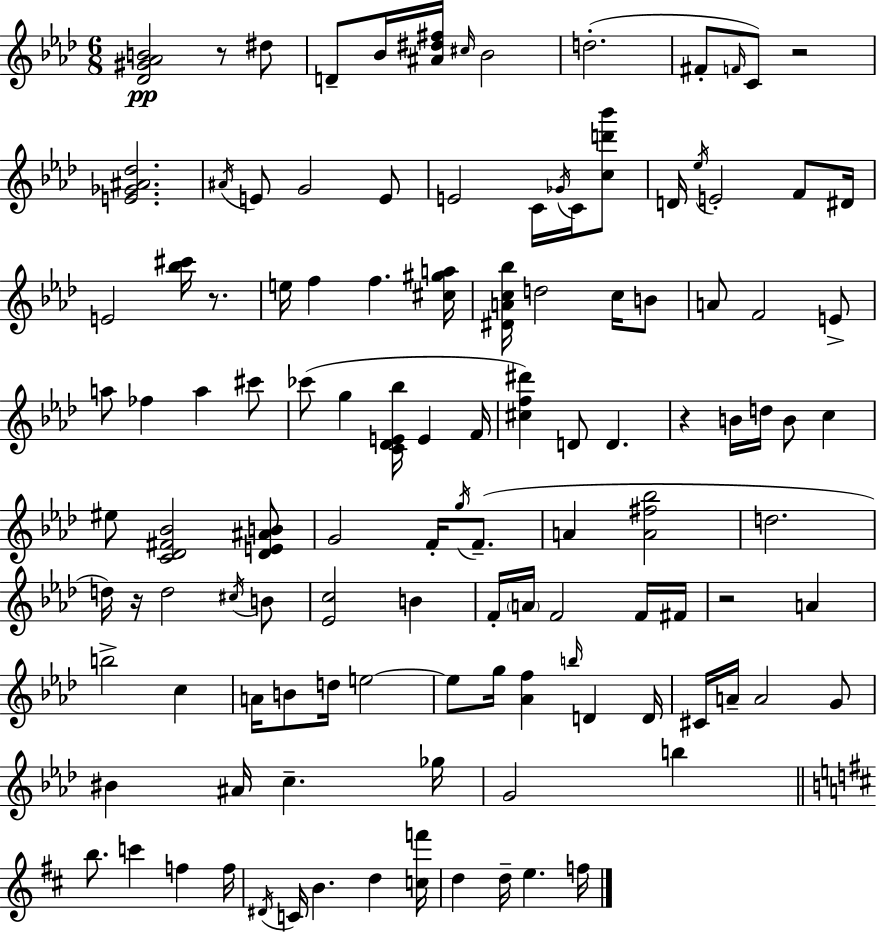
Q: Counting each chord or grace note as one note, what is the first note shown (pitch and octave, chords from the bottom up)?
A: [Db4,G#4,Ab4,B4]